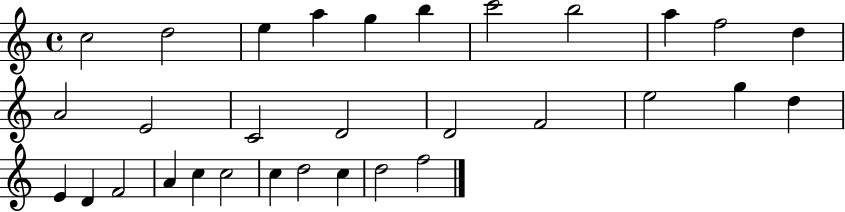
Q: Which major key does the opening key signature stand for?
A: C major